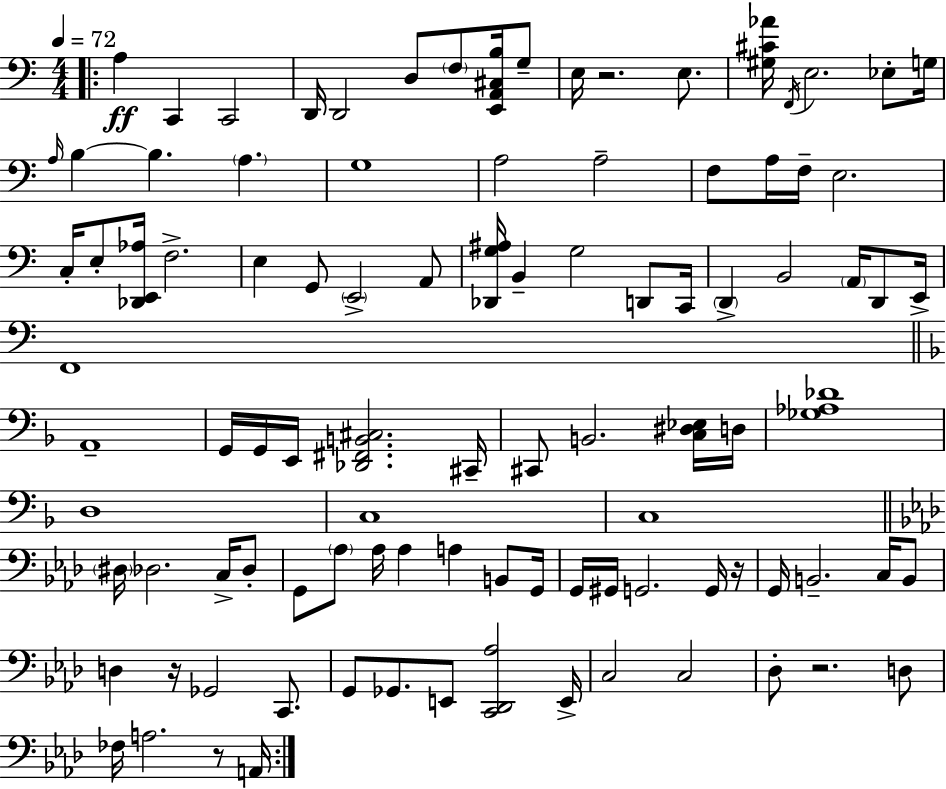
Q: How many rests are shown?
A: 5